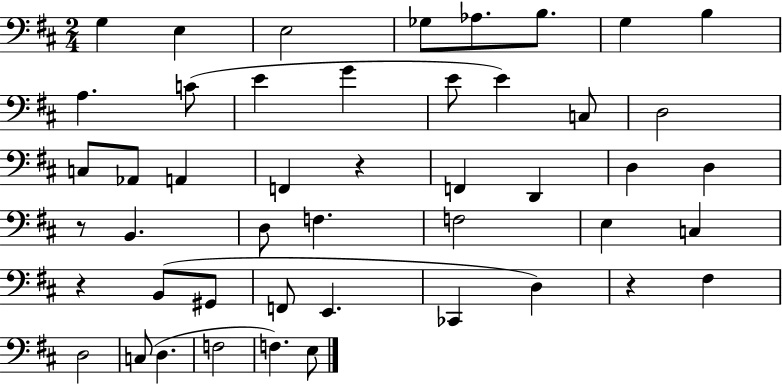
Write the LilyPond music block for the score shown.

{
  \clef bass
  \numericTimeSignature
  \time 2/4
  \key d \major
  g4 e4 | e2 | ges8 aes8. b8. | g4 b4 | \break a4. c'8( | e'4 g'4 | e'8 e'4) c8 | d2 | \break c8 aes,8 a,4 | f,4 r4 | f,4 d,4 | d4 d4 | \break r8 b,4. | d8 f4. | f2 | e4 c4 | \break r4 b,8( gis,8 | f,8 e,4. | ces,4 d4) | r4 fis4 | \break d2 | c8( d4. | f2 | f4.) e8 | \break \bar "|."
}